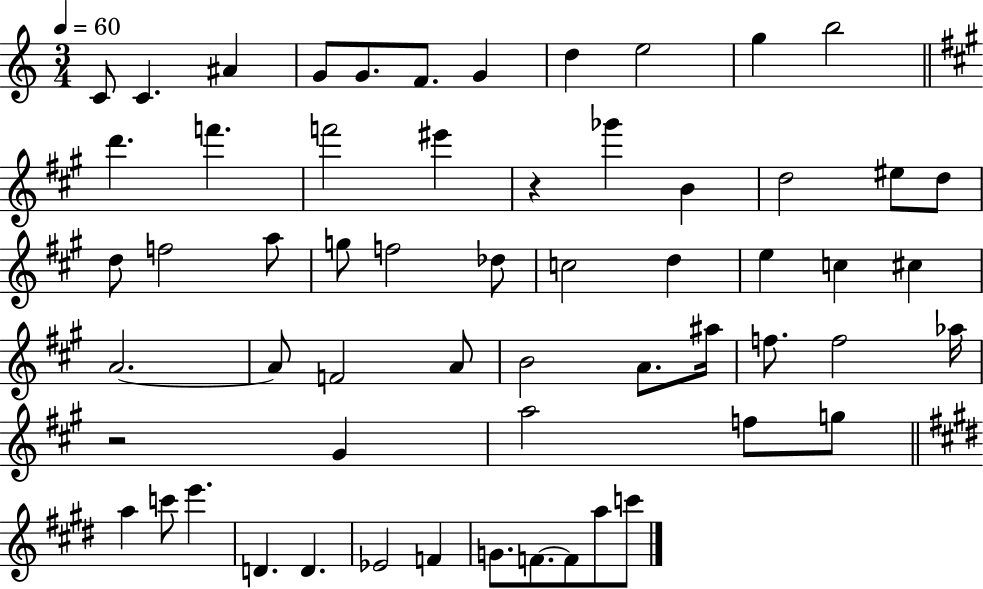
{
  \clef treble
  \numericTimeSignature
  \time 3/4
  \key c \major
  \tempo 4 = 60
  c'8 c'4. ais'4 | g'8 g'8. f'8. g'4 | d''4 e''2 | g''4 b''2 | \break \bar "||" \break \key a \major d'''4. f'''4. | f'''2 eis'''4 | r4 ges'''4 b'4 | d''2 eis''8 d''8 | \break d''8 f''2 a''8 | g''8 f''2 des''8 | c''2 d''4 | e''4 c''4 cis''4 | \break a'2.~ | a'8 f'2 a'8 | b'2 a'8. ais''16 | f''8. f''2 aes''16 | \break r2 gis'4 | a''2 f''8 g''8 | \bar "||" \break \key e \major a''4 c'''8 e'''4. | d'4. d'4. | ees'2 f'4 | g'8. f'8.~ f'8 a''8 c'''8 | \break \bar "|."
}